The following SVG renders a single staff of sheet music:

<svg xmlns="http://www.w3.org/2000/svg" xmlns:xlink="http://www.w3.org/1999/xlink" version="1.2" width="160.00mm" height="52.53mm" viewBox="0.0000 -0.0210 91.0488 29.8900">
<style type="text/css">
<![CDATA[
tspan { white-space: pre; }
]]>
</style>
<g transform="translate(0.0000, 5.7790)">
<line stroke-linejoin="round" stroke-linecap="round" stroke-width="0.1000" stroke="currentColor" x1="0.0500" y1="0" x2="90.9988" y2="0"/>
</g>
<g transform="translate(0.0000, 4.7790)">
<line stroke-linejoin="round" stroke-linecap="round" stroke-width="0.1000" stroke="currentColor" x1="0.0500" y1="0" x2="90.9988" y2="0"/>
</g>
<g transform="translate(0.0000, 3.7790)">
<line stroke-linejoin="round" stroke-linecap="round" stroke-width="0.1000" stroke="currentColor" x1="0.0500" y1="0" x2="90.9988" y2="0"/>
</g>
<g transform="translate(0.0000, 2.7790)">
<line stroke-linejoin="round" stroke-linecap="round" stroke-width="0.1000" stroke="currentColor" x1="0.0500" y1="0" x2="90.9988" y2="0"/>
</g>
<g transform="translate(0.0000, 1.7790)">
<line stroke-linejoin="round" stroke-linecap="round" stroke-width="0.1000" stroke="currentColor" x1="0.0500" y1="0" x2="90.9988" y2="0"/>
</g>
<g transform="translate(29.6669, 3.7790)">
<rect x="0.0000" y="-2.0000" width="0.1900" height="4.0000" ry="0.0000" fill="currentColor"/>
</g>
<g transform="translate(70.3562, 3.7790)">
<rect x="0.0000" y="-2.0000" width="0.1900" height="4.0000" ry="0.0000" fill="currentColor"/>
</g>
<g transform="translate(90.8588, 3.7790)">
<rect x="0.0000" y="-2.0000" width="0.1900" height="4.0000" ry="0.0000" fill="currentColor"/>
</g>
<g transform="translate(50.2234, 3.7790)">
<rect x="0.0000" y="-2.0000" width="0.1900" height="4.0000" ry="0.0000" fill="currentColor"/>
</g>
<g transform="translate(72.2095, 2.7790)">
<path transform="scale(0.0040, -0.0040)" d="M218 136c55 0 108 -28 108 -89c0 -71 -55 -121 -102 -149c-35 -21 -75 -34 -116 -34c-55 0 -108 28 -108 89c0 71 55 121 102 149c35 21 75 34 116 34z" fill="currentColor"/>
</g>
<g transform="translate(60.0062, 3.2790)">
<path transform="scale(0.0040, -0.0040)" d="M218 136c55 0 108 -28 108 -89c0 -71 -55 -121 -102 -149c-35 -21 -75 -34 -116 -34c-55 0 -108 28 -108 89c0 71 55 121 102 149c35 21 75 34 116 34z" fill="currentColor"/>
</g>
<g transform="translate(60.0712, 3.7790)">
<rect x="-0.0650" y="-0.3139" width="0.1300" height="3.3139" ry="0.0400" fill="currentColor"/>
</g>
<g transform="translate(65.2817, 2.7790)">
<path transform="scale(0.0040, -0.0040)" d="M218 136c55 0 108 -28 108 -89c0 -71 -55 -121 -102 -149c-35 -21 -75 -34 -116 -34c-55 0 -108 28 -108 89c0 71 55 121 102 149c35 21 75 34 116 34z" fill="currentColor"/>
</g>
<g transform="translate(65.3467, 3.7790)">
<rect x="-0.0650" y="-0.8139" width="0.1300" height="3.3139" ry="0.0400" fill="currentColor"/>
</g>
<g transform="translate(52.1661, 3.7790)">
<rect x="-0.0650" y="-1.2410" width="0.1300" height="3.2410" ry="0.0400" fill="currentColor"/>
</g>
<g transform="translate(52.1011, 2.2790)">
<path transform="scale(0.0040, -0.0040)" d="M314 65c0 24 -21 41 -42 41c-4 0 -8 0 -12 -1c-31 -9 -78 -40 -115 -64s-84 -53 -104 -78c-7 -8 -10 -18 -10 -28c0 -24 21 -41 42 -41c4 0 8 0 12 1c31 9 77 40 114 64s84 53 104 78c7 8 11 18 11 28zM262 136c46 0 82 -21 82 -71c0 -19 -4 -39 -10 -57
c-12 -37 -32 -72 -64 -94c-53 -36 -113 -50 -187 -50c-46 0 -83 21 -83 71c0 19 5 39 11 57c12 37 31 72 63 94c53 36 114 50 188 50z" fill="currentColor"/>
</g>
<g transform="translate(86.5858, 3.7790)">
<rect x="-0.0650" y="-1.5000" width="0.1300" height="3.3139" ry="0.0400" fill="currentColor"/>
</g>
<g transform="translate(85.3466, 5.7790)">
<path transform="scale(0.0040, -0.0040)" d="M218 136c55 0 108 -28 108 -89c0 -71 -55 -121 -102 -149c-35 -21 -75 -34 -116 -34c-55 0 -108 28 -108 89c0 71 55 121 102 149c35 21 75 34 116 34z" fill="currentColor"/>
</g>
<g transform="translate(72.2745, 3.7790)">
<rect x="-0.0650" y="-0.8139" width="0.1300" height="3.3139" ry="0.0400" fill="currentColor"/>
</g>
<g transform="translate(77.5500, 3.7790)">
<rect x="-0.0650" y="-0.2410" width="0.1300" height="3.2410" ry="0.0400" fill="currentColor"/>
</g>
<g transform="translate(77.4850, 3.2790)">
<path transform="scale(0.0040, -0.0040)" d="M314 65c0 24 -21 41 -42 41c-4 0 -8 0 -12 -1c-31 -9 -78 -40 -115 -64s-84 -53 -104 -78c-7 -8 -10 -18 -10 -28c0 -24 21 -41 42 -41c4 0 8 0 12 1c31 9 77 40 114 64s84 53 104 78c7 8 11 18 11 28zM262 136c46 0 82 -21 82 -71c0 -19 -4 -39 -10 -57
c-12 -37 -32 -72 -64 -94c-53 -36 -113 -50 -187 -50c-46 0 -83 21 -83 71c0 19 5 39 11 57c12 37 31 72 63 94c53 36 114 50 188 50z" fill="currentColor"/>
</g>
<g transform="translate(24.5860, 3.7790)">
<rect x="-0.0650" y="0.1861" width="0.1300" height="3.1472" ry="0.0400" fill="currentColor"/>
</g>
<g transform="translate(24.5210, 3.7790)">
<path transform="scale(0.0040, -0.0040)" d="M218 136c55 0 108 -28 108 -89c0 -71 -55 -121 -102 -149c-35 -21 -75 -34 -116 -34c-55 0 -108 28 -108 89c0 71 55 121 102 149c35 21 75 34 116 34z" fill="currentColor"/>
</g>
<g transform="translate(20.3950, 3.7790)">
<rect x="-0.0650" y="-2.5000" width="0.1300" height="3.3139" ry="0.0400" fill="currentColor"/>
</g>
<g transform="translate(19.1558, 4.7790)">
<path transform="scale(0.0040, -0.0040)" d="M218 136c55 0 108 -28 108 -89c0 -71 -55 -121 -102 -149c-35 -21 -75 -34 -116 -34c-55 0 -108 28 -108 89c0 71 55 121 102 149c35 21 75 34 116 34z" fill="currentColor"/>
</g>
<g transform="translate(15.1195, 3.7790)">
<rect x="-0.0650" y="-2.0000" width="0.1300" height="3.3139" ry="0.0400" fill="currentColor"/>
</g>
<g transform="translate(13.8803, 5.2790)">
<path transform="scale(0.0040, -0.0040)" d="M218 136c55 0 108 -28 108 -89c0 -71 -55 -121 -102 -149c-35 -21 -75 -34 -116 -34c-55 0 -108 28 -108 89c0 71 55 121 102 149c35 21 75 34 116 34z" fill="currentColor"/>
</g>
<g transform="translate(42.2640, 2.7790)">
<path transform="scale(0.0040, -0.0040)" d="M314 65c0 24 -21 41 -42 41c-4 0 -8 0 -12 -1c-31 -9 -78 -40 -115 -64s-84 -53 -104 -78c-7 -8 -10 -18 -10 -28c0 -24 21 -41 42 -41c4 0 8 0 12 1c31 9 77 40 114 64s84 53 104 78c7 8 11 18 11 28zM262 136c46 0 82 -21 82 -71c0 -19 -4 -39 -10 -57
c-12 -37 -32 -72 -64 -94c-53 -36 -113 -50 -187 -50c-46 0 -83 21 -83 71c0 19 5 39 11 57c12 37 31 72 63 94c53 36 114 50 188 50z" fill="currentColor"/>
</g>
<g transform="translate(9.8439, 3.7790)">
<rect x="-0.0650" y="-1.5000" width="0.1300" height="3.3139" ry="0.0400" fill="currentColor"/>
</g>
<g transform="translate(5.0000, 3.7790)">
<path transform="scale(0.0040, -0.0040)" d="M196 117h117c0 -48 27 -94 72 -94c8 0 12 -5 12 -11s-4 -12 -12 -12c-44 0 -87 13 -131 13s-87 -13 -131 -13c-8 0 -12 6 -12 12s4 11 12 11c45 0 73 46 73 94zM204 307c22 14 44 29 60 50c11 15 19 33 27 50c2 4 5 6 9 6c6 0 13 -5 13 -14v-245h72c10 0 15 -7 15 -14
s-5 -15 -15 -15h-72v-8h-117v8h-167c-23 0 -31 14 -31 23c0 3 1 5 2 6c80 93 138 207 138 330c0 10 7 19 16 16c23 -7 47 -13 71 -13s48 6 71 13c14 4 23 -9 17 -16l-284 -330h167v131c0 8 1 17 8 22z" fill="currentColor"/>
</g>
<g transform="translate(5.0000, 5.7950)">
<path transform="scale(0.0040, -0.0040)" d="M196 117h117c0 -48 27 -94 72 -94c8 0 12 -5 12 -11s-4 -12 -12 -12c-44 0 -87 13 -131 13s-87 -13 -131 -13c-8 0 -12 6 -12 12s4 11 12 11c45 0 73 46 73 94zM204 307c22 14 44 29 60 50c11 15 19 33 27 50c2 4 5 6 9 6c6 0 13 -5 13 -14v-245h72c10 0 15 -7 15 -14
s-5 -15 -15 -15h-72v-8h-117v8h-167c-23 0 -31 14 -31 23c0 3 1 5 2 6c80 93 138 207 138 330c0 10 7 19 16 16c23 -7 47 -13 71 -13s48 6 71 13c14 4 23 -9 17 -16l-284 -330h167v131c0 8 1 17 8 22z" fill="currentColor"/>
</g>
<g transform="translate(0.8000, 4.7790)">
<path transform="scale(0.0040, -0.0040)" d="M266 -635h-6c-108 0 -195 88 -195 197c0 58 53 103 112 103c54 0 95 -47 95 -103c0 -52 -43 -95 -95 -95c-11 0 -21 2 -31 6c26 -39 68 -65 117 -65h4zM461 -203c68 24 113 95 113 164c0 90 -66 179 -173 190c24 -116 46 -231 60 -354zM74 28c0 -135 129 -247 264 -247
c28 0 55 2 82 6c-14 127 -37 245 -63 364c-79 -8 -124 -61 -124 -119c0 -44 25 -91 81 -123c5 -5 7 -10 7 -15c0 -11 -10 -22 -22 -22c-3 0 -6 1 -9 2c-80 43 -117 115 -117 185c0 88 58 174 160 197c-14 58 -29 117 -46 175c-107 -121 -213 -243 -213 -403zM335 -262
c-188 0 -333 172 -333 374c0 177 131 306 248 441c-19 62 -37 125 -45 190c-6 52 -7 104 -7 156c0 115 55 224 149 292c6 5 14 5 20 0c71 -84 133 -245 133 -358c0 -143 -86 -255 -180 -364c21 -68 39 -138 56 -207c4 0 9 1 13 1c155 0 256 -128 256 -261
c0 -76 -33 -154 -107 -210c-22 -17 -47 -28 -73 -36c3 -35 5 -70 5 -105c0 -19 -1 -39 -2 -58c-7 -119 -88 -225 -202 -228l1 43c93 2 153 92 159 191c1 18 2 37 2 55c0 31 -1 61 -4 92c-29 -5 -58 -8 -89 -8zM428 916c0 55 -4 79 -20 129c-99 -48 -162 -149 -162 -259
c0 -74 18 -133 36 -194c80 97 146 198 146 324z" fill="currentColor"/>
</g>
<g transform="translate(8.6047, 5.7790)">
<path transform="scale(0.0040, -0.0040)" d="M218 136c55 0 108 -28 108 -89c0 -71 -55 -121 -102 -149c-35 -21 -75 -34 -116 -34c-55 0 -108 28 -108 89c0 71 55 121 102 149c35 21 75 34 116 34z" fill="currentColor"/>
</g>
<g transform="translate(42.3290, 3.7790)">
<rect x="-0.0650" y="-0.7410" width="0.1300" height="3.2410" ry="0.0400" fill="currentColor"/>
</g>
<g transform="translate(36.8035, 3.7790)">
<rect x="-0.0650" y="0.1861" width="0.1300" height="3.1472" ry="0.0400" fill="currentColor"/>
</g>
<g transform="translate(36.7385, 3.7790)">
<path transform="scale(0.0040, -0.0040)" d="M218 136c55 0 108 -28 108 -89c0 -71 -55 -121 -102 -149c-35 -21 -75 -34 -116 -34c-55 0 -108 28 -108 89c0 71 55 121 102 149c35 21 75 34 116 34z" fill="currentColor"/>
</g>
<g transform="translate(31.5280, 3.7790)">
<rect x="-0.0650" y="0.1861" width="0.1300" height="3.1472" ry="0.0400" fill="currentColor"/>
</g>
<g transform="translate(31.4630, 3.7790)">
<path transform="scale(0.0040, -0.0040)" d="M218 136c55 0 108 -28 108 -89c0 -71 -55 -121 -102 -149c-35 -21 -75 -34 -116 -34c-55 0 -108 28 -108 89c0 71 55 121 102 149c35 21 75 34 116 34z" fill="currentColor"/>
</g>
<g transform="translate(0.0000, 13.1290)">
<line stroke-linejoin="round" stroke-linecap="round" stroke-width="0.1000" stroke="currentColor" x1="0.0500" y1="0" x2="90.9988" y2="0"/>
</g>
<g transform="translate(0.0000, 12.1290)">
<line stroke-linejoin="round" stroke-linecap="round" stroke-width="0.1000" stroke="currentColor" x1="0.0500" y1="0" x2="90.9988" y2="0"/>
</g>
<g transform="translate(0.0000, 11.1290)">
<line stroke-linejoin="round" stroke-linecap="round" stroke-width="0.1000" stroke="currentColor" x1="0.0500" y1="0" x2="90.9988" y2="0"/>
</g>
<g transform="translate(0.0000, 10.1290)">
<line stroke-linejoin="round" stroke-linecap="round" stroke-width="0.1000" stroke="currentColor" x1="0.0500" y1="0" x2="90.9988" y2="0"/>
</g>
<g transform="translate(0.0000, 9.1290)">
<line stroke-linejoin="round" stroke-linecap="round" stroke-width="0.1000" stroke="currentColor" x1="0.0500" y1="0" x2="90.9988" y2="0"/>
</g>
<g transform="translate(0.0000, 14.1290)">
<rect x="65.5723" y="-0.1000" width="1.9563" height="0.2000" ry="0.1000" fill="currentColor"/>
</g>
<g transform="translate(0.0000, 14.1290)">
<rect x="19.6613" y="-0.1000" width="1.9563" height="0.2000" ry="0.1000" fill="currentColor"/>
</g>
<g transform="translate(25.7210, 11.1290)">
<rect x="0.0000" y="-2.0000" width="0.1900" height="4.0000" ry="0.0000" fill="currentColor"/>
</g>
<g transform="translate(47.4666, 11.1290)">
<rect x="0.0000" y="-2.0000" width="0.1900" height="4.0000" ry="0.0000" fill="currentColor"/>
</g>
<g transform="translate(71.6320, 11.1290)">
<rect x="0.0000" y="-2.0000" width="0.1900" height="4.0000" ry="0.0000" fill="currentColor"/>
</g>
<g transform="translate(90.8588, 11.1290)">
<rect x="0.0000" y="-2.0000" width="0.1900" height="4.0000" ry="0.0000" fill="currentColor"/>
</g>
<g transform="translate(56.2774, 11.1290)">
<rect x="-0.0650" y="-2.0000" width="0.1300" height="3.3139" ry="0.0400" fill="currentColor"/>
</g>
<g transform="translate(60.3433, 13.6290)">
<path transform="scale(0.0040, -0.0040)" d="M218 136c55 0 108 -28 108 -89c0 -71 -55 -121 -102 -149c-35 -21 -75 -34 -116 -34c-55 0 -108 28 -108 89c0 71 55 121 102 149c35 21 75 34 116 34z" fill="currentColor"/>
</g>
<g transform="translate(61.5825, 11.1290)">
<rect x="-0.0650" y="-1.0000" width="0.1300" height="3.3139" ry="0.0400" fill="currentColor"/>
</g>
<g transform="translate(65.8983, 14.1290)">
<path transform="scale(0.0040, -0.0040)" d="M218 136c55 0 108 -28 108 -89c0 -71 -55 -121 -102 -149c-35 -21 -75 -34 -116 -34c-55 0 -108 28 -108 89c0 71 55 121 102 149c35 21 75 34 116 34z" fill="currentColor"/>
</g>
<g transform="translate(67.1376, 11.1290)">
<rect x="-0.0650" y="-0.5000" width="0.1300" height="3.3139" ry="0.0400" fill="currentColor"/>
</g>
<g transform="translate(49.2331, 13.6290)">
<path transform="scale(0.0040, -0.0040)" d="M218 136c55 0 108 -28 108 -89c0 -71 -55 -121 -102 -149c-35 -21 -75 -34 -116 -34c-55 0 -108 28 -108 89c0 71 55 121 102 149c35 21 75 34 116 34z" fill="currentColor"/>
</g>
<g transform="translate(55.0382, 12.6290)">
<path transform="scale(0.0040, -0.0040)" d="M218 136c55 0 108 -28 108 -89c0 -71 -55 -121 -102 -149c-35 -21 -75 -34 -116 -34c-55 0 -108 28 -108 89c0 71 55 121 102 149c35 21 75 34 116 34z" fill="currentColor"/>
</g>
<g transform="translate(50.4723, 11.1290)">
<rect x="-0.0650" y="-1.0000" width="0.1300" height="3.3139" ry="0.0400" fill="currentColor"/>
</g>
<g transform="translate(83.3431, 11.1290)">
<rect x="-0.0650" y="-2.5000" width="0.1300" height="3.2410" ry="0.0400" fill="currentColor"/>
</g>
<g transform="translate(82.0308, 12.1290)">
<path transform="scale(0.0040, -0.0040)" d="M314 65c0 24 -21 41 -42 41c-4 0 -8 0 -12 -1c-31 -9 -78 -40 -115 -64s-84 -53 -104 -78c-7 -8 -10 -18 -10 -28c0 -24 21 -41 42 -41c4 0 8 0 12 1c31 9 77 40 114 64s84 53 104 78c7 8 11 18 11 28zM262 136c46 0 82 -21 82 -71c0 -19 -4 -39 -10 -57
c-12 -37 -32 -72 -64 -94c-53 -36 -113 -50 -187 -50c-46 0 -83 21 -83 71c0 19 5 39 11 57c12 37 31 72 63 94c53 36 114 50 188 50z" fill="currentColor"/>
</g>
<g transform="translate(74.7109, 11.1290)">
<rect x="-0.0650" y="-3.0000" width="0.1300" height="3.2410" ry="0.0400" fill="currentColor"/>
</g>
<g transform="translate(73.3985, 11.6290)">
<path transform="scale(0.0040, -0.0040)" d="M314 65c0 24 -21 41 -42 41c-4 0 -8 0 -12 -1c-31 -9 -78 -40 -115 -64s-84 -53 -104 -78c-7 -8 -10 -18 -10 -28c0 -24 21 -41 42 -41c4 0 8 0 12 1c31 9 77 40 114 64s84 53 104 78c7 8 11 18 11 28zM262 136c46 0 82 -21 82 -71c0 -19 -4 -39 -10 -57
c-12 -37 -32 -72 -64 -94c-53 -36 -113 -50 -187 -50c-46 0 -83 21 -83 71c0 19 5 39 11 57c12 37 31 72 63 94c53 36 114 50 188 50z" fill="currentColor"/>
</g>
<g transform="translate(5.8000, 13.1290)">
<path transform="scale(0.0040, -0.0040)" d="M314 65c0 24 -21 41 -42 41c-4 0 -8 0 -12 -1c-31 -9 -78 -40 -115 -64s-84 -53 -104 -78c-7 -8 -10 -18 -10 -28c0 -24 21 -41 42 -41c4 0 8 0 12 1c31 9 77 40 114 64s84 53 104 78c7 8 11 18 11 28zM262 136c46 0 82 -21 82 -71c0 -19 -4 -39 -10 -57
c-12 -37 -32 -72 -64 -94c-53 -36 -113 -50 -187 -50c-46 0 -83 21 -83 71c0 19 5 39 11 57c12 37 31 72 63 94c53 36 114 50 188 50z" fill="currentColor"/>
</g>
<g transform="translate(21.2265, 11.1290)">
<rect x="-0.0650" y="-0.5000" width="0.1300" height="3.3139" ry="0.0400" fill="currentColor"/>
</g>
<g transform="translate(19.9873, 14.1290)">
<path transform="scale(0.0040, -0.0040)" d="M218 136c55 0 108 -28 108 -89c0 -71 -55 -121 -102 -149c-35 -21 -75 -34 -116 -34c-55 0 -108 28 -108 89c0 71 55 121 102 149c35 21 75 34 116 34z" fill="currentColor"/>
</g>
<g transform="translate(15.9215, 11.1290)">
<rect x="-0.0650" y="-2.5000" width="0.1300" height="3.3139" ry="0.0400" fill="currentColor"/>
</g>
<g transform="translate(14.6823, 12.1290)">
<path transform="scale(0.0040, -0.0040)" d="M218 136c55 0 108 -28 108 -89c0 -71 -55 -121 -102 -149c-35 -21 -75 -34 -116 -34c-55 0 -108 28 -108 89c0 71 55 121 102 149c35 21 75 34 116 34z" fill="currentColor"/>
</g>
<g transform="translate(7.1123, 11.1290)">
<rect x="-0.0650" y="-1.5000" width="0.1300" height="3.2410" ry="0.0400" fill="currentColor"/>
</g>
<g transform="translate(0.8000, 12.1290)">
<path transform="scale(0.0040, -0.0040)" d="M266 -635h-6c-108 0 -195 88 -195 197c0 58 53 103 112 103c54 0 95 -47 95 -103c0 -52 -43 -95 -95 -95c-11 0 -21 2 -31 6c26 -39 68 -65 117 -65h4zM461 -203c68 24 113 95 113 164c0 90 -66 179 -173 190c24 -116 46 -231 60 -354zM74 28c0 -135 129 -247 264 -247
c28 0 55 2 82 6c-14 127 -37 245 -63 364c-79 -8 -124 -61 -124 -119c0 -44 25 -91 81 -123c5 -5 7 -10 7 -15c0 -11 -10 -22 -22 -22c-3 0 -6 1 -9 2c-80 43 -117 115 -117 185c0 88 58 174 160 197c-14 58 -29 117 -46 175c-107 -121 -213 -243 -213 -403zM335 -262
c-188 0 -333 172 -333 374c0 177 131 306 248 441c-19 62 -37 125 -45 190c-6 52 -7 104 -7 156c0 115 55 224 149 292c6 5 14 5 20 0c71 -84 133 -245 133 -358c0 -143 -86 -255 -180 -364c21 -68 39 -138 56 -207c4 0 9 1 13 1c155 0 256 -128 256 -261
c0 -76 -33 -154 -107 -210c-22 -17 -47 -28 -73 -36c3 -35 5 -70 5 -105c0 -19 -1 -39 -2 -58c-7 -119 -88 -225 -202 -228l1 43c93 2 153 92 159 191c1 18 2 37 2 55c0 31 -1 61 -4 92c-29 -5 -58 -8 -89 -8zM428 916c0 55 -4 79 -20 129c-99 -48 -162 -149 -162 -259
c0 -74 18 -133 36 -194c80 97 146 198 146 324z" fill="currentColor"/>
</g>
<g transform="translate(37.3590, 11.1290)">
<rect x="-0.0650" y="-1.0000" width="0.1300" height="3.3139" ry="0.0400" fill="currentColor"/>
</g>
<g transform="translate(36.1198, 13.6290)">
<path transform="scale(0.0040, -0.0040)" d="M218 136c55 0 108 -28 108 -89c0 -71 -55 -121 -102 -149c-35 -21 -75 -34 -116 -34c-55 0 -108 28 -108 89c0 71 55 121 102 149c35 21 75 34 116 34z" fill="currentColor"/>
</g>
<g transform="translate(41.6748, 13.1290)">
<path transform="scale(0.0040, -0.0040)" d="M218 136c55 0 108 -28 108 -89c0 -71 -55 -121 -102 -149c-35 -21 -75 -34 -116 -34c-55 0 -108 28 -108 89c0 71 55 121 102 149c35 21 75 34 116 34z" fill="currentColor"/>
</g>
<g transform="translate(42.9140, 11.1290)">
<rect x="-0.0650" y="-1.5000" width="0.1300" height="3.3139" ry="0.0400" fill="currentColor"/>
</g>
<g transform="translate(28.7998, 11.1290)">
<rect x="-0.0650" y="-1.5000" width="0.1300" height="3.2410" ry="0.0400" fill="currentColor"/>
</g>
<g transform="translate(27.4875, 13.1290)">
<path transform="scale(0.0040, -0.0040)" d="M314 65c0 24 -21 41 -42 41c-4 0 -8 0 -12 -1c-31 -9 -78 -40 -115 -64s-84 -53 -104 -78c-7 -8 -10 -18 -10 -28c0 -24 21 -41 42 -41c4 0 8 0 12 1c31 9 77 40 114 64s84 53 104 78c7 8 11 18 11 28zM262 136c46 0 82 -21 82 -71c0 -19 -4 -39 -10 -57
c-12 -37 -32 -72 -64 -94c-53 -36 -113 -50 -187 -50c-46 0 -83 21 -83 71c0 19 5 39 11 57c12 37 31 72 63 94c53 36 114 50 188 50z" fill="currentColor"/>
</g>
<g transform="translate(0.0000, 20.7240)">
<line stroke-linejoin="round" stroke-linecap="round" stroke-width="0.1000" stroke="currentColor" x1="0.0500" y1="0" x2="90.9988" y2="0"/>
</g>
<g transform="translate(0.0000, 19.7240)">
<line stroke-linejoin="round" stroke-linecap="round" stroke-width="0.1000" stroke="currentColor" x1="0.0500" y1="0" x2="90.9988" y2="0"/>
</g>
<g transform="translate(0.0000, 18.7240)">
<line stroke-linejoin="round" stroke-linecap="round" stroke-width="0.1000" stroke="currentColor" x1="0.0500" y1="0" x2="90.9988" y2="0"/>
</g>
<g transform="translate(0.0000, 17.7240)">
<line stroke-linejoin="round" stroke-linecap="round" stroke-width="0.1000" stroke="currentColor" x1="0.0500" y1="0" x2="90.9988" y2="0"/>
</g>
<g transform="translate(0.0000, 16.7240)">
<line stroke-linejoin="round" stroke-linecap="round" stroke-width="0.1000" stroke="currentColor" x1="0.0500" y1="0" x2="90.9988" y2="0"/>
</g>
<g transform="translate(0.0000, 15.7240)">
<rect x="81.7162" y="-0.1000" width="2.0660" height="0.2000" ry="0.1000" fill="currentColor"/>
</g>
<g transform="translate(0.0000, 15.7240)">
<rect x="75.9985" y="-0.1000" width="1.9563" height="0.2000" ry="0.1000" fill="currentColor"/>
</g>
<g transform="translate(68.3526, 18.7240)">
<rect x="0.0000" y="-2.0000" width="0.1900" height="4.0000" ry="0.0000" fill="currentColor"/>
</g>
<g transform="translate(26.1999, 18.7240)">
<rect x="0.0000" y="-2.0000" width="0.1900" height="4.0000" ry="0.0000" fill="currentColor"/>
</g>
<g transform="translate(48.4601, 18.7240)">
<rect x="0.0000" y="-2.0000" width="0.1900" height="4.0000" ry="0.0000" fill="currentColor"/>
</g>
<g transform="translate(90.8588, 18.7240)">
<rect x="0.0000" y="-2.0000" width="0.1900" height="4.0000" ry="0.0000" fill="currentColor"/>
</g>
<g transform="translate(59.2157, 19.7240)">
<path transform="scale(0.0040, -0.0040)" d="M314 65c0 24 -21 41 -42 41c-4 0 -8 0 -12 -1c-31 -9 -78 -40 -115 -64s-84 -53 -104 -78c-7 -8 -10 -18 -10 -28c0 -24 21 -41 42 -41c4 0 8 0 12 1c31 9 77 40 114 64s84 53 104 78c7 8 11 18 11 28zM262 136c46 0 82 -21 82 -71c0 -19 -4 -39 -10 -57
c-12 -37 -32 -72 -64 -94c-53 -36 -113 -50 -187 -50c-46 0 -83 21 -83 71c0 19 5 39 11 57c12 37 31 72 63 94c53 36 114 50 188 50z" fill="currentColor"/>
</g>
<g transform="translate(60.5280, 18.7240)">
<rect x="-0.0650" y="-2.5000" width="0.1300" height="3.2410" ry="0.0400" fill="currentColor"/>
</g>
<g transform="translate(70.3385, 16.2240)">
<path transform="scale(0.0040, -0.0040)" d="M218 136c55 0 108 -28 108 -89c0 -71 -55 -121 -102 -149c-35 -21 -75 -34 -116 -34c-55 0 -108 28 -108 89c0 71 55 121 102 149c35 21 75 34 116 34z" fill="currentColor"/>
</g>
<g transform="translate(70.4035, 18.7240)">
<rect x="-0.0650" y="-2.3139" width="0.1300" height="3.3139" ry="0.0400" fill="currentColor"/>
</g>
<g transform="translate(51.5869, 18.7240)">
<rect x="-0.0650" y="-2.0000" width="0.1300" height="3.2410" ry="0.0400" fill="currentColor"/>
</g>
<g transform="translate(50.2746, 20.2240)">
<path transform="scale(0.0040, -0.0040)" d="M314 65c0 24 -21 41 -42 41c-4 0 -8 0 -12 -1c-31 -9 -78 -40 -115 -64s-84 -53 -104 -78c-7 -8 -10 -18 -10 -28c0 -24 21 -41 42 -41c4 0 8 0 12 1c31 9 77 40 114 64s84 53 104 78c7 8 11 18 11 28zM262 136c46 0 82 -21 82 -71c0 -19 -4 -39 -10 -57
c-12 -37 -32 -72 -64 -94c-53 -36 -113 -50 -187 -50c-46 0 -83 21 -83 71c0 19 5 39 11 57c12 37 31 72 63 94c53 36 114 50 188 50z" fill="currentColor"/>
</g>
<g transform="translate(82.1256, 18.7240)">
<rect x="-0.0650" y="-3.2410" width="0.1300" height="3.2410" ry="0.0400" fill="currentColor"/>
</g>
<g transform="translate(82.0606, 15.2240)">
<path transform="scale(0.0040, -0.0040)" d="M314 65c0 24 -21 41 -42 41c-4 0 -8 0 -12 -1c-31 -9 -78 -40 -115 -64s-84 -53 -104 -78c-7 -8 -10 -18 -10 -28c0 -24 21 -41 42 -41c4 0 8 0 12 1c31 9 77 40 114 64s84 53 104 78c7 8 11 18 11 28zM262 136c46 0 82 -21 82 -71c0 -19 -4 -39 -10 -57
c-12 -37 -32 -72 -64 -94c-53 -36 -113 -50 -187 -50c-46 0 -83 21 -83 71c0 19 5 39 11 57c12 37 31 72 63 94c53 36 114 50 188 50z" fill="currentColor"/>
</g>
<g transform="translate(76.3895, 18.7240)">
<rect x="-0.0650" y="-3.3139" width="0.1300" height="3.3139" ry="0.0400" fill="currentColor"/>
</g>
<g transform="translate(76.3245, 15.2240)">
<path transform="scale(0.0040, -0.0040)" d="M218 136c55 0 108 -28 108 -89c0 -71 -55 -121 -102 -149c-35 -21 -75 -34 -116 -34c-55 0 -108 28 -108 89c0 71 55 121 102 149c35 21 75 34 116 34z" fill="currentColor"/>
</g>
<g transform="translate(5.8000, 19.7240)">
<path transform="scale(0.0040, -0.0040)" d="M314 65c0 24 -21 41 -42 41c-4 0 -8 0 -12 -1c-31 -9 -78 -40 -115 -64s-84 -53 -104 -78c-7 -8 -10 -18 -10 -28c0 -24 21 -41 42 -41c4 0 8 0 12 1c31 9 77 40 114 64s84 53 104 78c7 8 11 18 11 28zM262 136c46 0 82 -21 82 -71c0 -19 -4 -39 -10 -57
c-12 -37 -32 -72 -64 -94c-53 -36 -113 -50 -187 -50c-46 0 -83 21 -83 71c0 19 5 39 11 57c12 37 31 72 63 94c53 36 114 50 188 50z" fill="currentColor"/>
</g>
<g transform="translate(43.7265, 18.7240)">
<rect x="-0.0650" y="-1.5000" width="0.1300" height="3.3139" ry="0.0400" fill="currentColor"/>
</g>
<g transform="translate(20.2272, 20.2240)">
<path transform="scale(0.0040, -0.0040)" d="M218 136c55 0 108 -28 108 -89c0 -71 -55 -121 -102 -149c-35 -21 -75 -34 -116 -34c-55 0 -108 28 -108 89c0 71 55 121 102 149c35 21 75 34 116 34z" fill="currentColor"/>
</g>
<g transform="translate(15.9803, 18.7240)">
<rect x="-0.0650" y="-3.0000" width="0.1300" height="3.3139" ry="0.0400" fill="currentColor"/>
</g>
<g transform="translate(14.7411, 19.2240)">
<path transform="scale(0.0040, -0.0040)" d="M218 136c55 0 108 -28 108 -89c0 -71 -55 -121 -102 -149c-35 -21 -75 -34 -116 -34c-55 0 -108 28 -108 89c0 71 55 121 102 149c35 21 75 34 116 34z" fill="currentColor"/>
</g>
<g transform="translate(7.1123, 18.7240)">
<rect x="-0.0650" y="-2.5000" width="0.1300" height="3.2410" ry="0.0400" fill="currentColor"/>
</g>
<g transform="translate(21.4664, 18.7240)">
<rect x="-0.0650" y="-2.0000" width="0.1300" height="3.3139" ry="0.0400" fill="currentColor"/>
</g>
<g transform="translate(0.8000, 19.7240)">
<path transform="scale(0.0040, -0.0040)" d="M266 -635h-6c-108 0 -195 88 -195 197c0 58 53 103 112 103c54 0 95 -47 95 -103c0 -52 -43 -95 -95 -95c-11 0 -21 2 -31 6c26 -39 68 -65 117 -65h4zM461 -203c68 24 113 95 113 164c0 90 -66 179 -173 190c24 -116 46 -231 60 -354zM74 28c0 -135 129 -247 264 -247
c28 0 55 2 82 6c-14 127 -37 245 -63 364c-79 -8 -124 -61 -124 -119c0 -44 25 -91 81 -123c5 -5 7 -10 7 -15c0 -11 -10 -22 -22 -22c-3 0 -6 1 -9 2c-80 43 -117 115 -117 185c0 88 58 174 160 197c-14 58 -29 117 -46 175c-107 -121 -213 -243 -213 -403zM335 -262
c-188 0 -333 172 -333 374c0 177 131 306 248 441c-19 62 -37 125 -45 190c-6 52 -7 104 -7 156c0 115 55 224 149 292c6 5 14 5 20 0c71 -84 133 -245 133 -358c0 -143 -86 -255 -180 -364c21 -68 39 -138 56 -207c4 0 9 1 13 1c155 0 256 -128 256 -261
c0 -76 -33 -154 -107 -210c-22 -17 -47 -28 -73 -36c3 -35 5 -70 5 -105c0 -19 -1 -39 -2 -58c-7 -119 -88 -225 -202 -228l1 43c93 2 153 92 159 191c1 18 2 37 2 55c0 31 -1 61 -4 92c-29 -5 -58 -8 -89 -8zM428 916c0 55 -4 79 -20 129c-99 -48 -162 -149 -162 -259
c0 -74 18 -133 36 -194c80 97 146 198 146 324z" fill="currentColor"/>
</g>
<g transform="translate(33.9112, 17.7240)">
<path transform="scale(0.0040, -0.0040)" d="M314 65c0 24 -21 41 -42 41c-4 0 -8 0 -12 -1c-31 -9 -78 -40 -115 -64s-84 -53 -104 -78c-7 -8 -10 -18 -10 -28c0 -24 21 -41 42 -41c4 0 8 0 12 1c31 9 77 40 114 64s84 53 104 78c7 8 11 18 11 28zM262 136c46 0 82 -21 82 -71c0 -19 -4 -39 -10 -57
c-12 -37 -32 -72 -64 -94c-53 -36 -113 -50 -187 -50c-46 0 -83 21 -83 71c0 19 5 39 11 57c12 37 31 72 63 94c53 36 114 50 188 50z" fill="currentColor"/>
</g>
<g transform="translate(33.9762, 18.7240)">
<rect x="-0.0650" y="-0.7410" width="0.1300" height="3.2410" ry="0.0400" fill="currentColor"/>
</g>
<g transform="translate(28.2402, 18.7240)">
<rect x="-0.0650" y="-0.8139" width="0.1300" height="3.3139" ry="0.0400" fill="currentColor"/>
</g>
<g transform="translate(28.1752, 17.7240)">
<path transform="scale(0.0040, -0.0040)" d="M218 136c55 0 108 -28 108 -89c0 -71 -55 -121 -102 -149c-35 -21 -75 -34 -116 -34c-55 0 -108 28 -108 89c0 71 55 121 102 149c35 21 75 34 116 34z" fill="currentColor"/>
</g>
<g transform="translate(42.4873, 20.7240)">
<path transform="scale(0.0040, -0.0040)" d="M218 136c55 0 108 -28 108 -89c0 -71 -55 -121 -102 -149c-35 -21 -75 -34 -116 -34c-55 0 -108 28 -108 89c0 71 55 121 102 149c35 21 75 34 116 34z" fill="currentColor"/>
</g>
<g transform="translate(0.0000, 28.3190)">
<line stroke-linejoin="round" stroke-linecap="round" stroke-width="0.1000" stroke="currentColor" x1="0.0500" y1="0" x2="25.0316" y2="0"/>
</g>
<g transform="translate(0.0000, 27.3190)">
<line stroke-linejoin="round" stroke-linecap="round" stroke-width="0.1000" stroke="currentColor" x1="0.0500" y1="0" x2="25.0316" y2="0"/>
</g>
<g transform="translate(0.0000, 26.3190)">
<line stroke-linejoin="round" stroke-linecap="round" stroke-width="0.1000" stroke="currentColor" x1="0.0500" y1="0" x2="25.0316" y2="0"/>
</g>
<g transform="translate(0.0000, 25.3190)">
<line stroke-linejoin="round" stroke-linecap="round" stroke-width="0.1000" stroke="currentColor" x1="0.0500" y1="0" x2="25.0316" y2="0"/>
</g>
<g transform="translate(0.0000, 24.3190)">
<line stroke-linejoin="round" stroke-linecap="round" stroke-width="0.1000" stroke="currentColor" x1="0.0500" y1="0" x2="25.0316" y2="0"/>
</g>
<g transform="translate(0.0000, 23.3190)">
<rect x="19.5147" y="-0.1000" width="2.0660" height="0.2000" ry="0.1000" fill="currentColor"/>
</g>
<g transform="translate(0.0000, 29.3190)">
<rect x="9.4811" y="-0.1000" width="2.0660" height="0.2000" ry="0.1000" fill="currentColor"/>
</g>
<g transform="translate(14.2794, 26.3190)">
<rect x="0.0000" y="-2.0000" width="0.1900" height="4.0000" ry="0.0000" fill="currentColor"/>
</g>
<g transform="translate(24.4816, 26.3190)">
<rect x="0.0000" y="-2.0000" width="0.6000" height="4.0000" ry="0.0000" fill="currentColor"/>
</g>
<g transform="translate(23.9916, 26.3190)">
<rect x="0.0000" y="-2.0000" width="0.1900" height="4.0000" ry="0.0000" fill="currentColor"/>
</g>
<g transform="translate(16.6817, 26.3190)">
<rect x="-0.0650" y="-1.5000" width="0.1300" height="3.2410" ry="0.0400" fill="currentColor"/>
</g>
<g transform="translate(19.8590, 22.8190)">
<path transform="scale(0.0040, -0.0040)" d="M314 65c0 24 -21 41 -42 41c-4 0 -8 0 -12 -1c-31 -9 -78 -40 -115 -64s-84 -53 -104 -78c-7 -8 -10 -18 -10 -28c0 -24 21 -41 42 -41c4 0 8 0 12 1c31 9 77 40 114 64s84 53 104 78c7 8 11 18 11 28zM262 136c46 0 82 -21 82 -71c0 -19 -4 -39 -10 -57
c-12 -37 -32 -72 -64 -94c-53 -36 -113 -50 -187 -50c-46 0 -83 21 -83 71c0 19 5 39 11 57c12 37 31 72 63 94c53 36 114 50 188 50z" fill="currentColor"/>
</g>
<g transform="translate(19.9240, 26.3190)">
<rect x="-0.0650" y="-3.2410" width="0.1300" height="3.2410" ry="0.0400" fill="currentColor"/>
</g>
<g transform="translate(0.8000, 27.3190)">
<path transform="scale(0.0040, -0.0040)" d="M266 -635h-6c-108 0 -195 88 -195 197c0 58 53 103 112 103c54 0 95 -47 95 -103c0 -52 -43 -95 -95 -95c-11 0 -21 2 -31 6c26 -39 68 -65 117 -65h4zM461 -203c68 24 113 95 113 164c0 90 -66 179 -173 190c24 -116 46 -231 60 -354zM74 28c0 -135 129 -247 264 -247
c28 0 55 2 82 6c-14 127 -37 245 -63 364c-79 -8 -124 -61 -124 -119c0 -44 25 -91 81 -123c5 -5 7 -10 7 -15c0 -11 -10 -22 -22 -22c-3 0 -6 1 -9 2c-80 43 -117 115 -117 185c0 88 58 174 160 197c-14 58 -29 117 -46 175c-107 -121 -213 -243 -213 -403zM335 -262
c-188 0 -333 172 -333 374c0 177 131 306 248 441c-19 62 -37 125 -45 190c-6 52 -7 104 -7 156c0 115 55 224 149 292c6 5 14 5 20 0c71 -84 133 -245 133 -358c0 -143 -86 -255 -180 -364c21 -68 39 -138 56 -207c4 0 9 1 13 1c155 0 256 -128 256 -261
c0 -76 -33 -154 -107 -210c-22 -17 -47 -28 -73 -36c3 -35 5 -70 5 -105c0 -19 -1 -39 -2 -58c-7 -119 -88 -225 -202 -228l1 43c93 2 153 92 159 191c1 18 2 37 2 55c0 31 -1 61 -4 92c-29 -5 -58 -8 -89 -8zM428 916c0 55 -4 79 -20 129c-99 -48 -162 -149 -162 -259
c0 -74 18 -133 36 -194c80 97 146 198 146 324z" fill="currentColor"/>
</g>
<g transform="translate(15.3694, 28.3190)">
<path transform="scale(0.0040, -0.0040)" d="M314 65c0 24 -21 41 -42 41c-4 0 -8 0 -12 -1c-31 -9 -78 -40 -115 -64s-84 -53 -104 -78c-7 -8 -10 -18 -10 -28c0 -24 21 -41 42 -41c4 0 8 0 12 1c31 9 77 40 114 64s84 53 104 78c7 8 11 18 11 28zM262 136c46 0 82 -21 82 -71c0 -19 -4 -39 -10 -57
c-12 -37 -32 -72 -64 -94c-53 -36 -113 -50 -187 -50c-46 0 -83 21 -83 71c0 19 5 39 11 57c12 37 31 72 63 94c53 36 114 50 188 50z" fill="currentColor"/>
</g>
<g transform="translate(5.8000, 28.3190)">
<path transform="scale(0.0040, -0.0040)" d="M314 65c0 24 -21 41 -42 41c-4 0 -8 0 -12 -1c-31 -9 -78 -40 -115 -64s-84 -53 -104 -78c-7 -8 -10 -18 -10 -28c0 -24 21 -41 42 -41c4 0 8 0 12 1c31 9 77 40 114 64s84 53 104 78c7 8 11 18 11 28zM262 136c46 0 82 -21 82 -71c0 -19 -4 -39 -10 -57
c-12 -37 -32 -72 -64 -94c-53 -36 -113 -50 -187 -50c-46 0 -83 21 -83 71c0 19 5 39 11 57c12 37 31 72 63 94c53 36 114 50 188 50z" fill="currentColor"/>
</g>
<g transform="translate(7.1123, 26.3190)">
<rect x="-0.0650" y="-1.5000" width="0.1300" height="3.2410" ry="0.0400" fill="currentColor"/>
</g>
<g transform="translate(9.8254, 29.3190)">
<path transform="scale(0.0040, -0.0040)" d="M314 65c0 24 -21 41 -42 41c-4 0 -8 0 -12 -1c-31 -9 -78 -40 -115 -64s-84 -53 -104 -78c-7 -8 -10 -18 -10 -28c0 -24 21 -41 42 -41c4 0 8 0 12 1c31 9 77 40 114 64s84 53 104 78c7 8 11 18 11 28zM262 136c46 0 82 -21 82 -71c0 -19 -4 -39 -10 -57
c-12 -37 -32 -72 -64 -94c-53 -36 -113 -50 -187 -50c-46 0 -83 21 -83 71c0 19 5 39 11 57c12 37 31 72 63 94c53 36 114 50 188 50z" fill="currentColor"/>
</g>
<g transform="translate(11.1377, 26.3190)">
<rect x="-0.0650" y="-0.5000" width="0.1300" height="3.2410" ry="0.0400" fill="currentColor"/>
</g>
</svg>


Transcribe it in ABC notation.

X:1
T:
M:4/4
L:1/8
K:C
E2 F2 G2 B2 | B2 B2 d4 | e4 c2 d2 | d2 c4 E2 |
E4 G2 C2 | E4 D2 E2 | D2 F2 D2 C2 | A4 G4 |
G4 A2 F2 | d2 d4 E2 | F4 G4 | g2 b2 b4 |
E4 C4 | E4 b4 |]